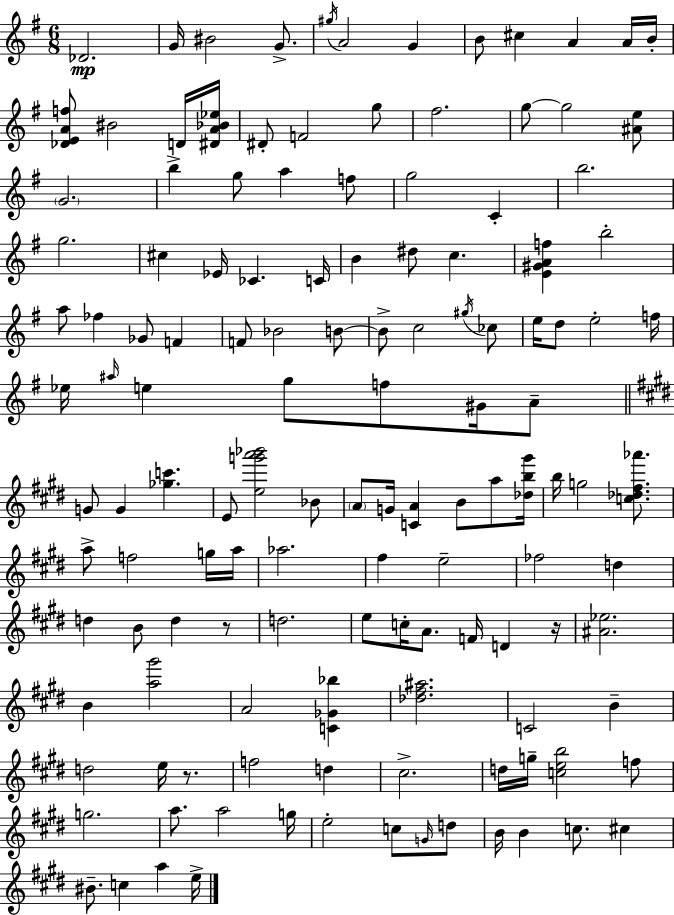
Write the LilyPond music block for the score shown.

{
  \clef treble
  \numericTimeSignature
  \time 6/8
  \key g \major
  des'2.\mp | g'16 bis'2 g'8.-> | \acciaccatura { gis''16 } a'2 g'4 | b'8 cis''4 a'4 a'16 b'16-. | \break <des' e' a' f''>8 bis'2 d'16 <dis' a' bes' ees''>16 | dis'8-. f'2 g''8 | fis''2. | g''8~ g''2 <ais' e''>8 | \break \parenthesize g'2. | b''4-> g''8 a''4 f''8 | g''2 c'4-. | b''2. | \break g''2. | cis''4 ees'16 ces'4. c'16 | b'4 dis''8 c''4. | <e' gis' a' f''>4 b''2-. | \break a''8 fes''4 ges'8 f'4 | f'8 bes'2 b'8~ | b'8-> c''2 \acciaccatura { gis''16 } ces''8 | e''16 d''8 e''2-. f''16 | \break ees''16 \grace { ais''16 } e''4 g''8 f''8 gis'16 a'8-- | \bar "||" \break \key e \major g'8 g'4 <ges'' c'''>4. | e'8 <e'' g''' a''' bes'''>2 bes'8 | \parenthesize a'8 g'16 <c' a'>4 b'8 a''8 <des'' b'' gis'''>16 | b''16 g''2 <c'' des'' fis'' aes'''>8. | \break a''8-> f''2 g''16 a''16 | aes''2. | fis''4 e''2-- | fes''2 d''4 | \break d''4 b'8 d''4 r8 | d''2. | e''8 c''16-. a'8. f'16 d'4 r16 | <ais' ees''>2. | \break b'4 <a'' gis'''>2 | a'2 <c' ges' bes''>4 | <des'' fis'' ais''>2. | c'2 b'4-- | \break d''2 e''16 r8. | f''2 d''4 | cis''2.-> | d''16 g''16-- <c'' e'' b''>2 f''8 | \break g''2. | a''8. a''2 g''16 | e''2-. c''8 \grace { g'16 } d''8 | b'16 b'4 c''8. cis''4 | \break bis'8.-- c''4 a''4 e''16-> | \bar "|."
}